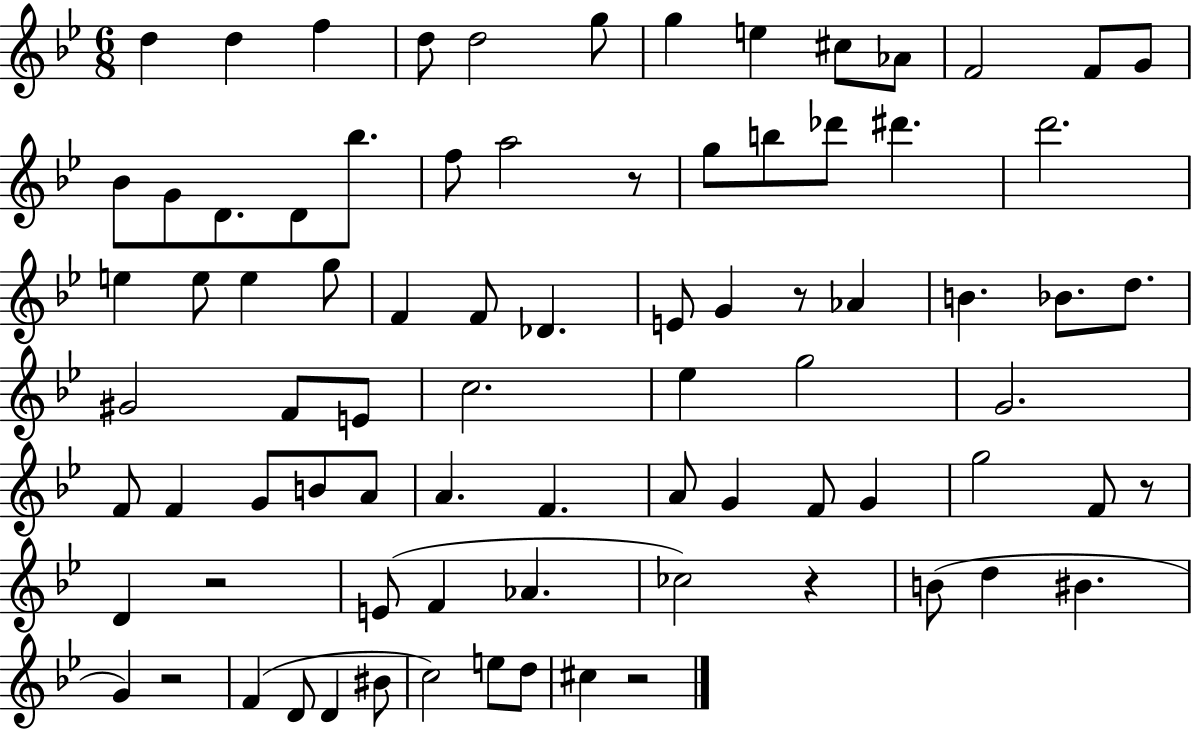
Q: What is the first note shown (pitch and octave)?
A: D5